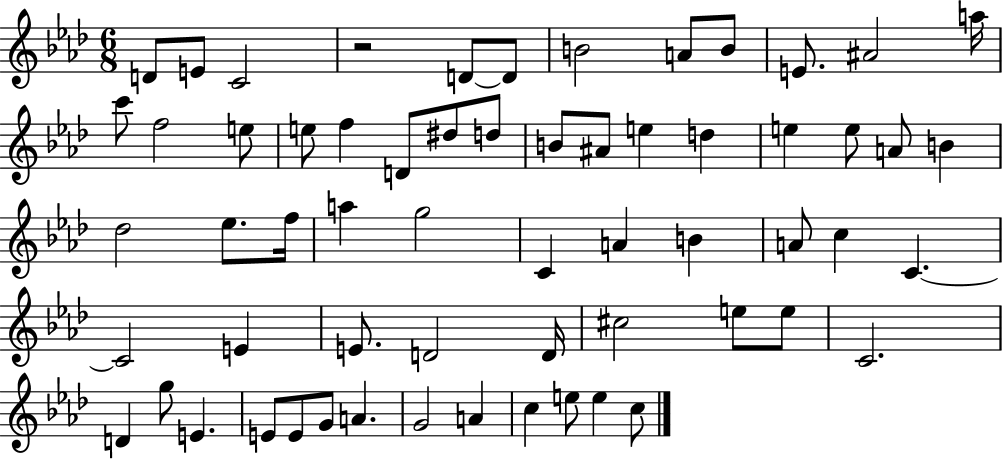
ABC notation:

X:1
T:
M:6/8
L:1/8
K:Ab
=D =E C4 | z4 =D- =D | =B4 =A =B | =E3/2 ^A4 =a/2 |
c' f4 =e | =e f2 =D ^d =d | =B ^A =e2 =d2 | =e2 =e =A =B2 |
d4 e3/2 f/2 | =a2 g4 | C2 =A2 =B2 | =A c2 C3- |
C4 =E2 | =E3/2 =D4 =D/2 | ^c4 =e =e | C6 |
=D2 g =E3 | =E =E G =A3 | G4 =A2 | c2 =e =e2 c |]